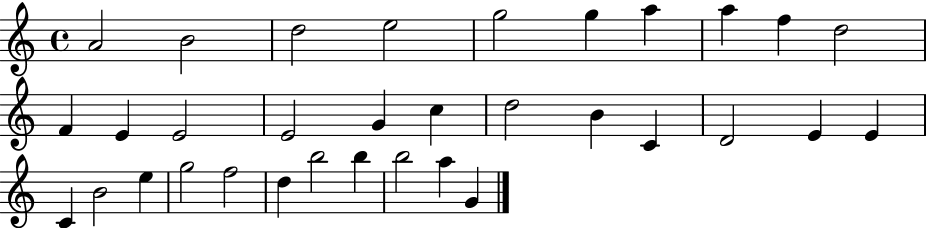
X:1
T:
M:C
L:1/8
K:C
A4 B4 | d4 e4 | g4 g2 a2 | a2 f2 d4 |
F2 E2 E4 | E4 G2 c2 | d4 B2 C2 | D4 E2 E2 |
C2 B4 e2 | g4 f4 | d2 b4 b2 | b4 a2 G2 |]